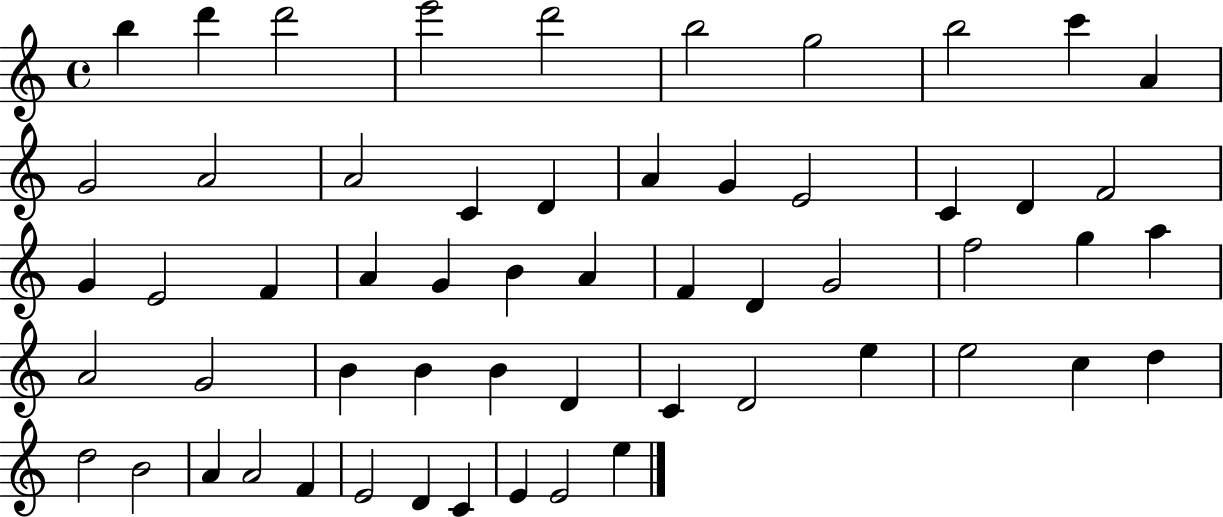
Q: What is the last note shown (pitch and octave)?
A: E5